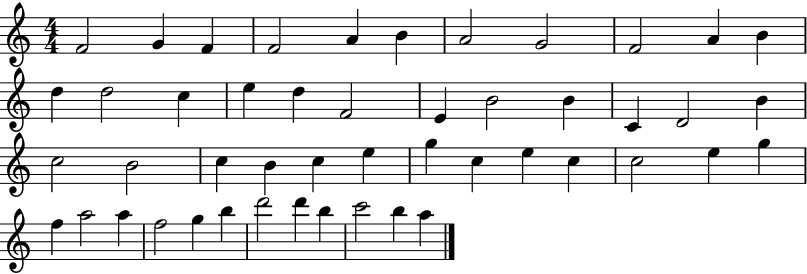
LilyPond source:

{
  \clef treble
  \numericTimeSignature
  \time 4/4
  \key c \major
  f'2 g'4 f'4 | f'2 a'4 b'4 | a'2 g'2 | f'2 a'4 b'4 | \break d''4 d''2 c''4 | e''4 d''4 f'2 | e'4 b'2 b'4 | c'4 d'2 b'4 | \break c''2 b'2 | c''4 b'4 c''4 e''4 | g''4 c''4 e''4 c''4 | c''2 e''4 g''4 | \break f''4 a''2 a''4 | f''2 g''4 b''4 | d'''2 d'''4 b''4 | c'''2 b''4 a''4 | \break \bar "|."
}